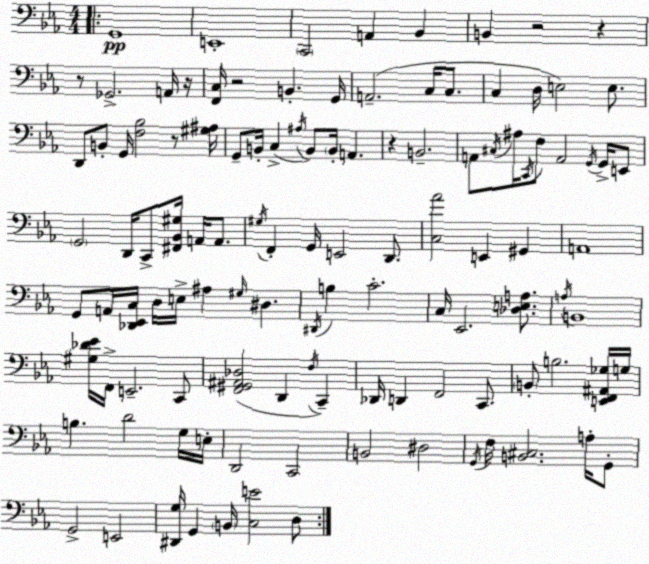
X:1
T:
M:4/4
L:1/8
K:Eb clef=bass
|: !pp!G,,8 | .=E,,8 | C,,4 =A,,2 B,,2 | =B,,2 z4 z2 |
z !accent!_G,,6 =A,,/2 z/2 | [F,,C,]/2 z4 .=B,,3 G,,/2 | (!tenuto!=A,,6 C,/2 C,3/2 | C,2 D,/2 =E,4) =E,3/2 |
D,, .=B,, G,,/2 [F,_B,]4 z [^G,^A,]/2 | !tenuto!G,, .=B,,/2 (!accent!C,2 {/^A,/2} =B,,) .=B,,/2 =A,,3 | z2 !tenuto!=B,,6 | =A,, {/^C,/2} ^A,/2 {/=C,,/2} F, =A,,4 {/G,,/2} !accent!G,,/2 =E,, |
G,,4 D,,/2 !accent!C,, [^F,,B,,^G,]/2 =A,,/2 =A,,3/2 | {/^G,/2} .F,,2 =G,,/2 =E,,4 D,,3/2 | [C,A]4 =E,,2 ^G,,2 | =A,,8 |
G,, =A,,/2 [_D,,E,,C,]/2 =D,/2 !accent!=E,/2 ^A,2 {^G,/2} ^D,3 | {/^D,,/2} =B,2 .C6 | C,/2 E,,6 [_D,=E,=A,]3/2 | {/=A,/2} =B,,8 |
[^G,_DE]/2 !accent!F,,/2 !tenuto!=E,,6 C,, | ([F,,^G,,^A,,_D,]4 =D,,2 {/F,/2} !tenuto!C,,2) | _D,,/2 =D,,2 F,,4 C,,3/2 | .=B,, =B,6 [=E,,F,,^A,,_G,]/2 =G,/2 |
=B,3 D4 G,/2 .=E,/2 | D,,4 C,,4 | =B,,4 ^D,4 | {/G,,/2} F,/2 [=B,,^C,]6 .=A,/2 .G,, |
!accent!G,,4 =E,,4 | [^D,,G,]/2 G,,2 =B,,/2 [C,=E]4 =D, :|